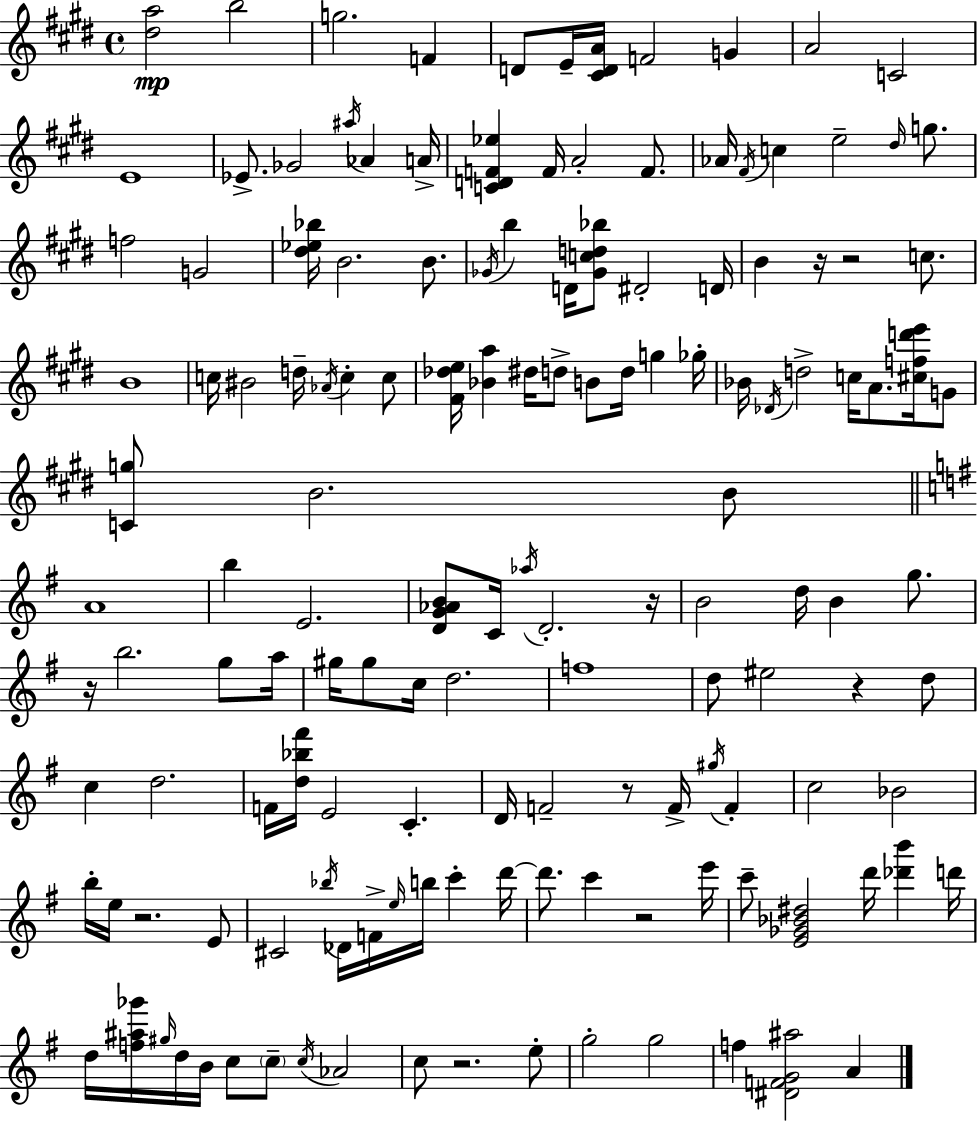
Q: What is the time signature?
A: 4/4